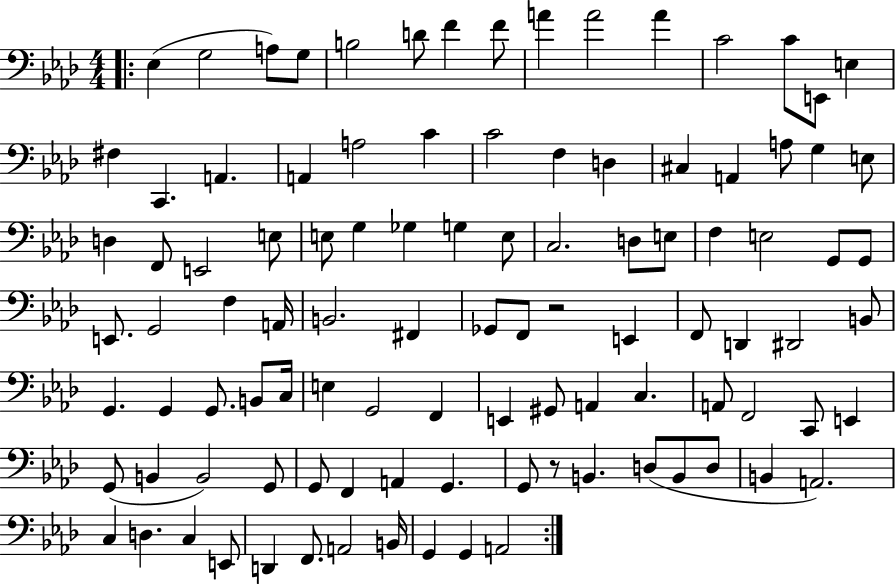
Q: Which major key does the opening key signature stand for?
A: Ab major